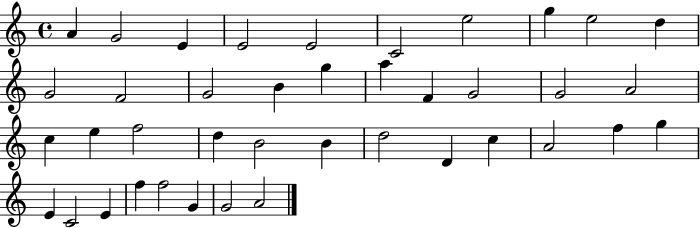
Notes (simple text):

A4/q G4/h E4/q E4/h E4/h C4/h E5/h G5/q E5/h D5/q G4/h F4/h G4/h B4/q G5/q A5/q F4/q G4/h G4/h A4/h C5/q E5/q F5/h D5/q B4/h B4/q D5/h D4/q C5/q A4/h F5/q G5/q E4/q C4/h E4/q F5/q F5/h G4/q G4/h A4/h